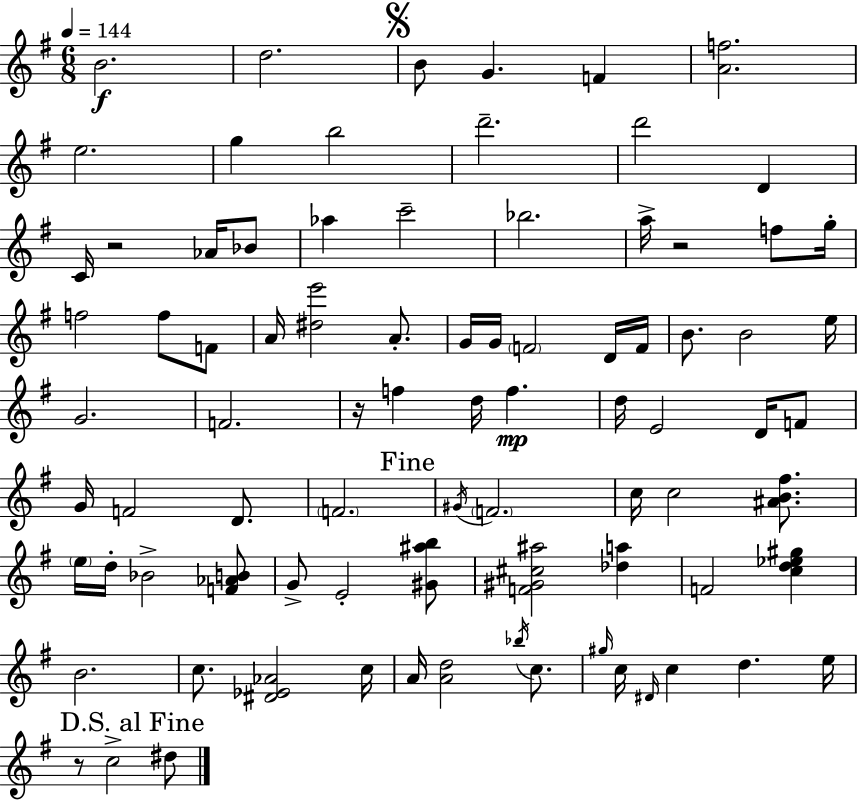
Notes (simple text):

B4/h. D5/h. B4/e G4/q. F4/q [A4,F5]/h. E5/h. G5/q B5/h D6/h. D6/h D4/q C4/s R/h Ab4/s Bb4/e Ab5/q C6/h Bb5/h. A5/s R/h F5/e G5/s F5/h F5/e F4/e A4/s [D#5,E6]/h A4/e. G4/s G4/s F4/h D4/s F4/s B4/e. B4/h E5/s G4/h. F4/h. R/s F5/q D5/s F5/q. D5/s E4/h D4/s F4/e G4/s F4/h D4/e. F4/h. {G#4/s} F4/h. C5/s C5/h [A#4,B4,F#5]/e. E5/s D5/s Bb4/h [F4,Ab4,B4]/e G4/e E4/h [G#4,A#5,B5]/e [F4,G#4,C#5,A#5]/h [Db5,A5]/q F4/h [C5,D5,Eb5,G#5]/q B4/h. C5/e. [D#4,Eb4,Ab4]/h C5/s A4/s [A4,D5]/h {Bb5/s} C5/e. {G#5/s} C5/s {D#4/s} C5/q D5/q. E5/s R/e C5/h D#5/e